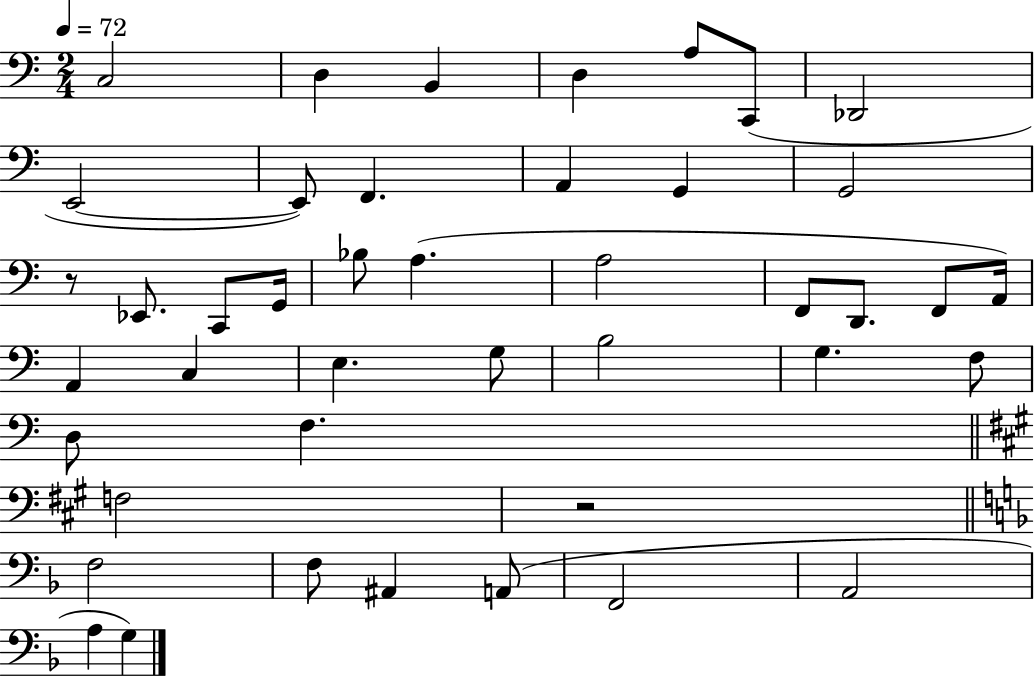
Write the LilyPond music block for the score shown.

{
  \clef bass
  \numericTimeSignature
  \time 2/4
  \key c \major
  \tempo 4 = 72
  c2 | d4 b,4 | d4 a8 c,8( | des,2 | \break e,2~ | e,8) f,4. | a,4 g,4 | g,2 | \break r8 ees,8. c,8 g,16 | bes8 a4.( | a2 | f,8 d,8. f,8 a,16) | \break a,4 c4 | e4. g8 | b2 | g4. f8 | \break d8 f4. | \bar "||" \break \key a \major f2 | r2 | \bar "||" \break \key f \major f2 | f8 ais,4 a,8( | f,2 | a,2 | \break a4 g4) | \bar "|."
}